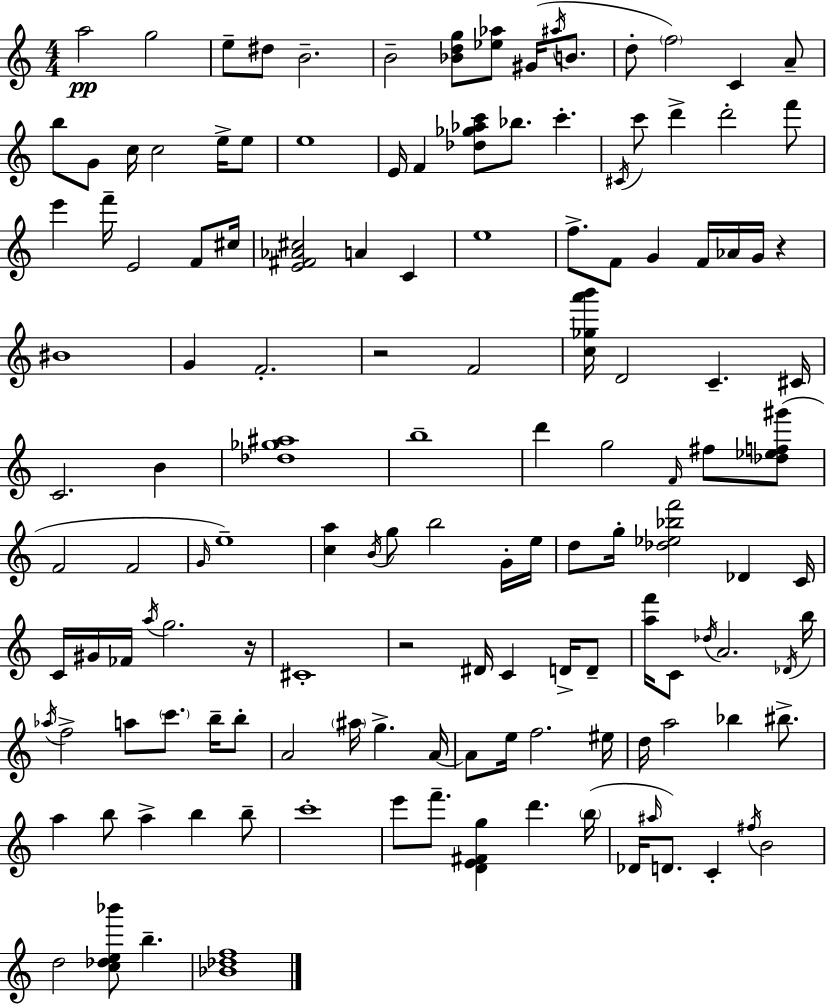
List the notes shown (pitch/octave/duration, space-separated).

A5/h G5/h E5/e D#5/e B4/h. B4/h [Bb4,D5,G5]/e [Eb5,Ab5]/e G#4/s {A#5/s} B4/e. D5/e F5/h C4/q A4/e B5/e G4/e C5/s C5/h E5/s E5/e E5/w E4/s F4/q [Db5,Gb5,Ab5,C6]/e Bb5/e. C6/q. {C#4/s} C6/e D6/q D6/h F6/e E6/q F6/s E4/h F4/e C#5/s [E4,F#4,Ab4,C#5]/h A4/q C4/q E5/w F5/e. F4/e G4/q F4/s Ab4/s G4/s R/q B#4/w G4/q F4/h. R/h F4/h [C5,Gb5,A6,B6]/s D4/h C4/q. C#4/s C4/h. B4/q [Db5,Gb5,A#5]/w B5/w D6/q G5/h {F4/s} F#5/e [Db5,Eb5,F5,G#6]/e F4/h F4/h {G4/s} E5/w [C5,A5]/q {B4/s} G5/e B5/h G4/s E5/s D5/e G5/s [Db5,Eb5,Bb5,F6]/h Db4/q C4/s C4/s G#4/s Fb4/s {A5/s} G5/h. R/s C#4/w R/h D#4/s C4/q D4/s D4/e [A5,F6]/s C4/e {Db5/s} A4/h. {Db4/s} B5/s {Ab5/s} F5/h A5/e C6/e. B5/s B5/e A4/h A#5/s G5/q. A4/s A4/e E5/s F5/h. E#5/s D5/s A5/h Bb5/q B#5/e. A5/q B5/e A5/q B5/q B5/e C6/w E6/e F6/e. [D4,E4,F#4,G5]/q D6/q. B5/s Db4/s {A#5/s} D4/e. C4/q {F#5/s} B4/h D5/h [C5,Db5,E5,Bb6]/e B5/q. [Bb4,Db5,F5]/w